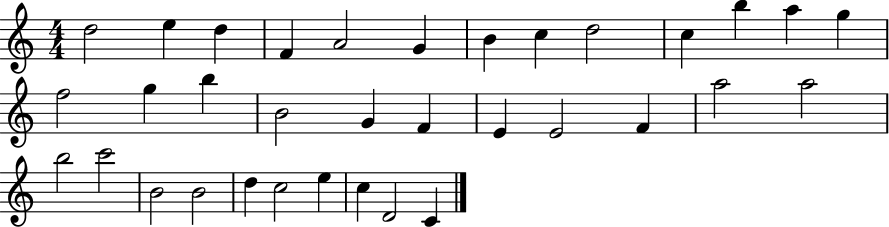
{
  \clef treble
  \numericTimeSignature
  \time 4/4
  \key c \major
  d''2 e''4 d''4 | f'4 a'2 g'4 | b'4 c''4 d''2 | c''4 b''4 a''4 g''4 | \break f''2 g''4 b''4 | b'2 g'4 f'4 | e'4 e'2 f'4 | a''2 a''2 | \break b''2 c'''2 | b'2 b'2 | d''4 c''2 e''4 | c''4 d'2 c'4 | \break \bar "|."
}